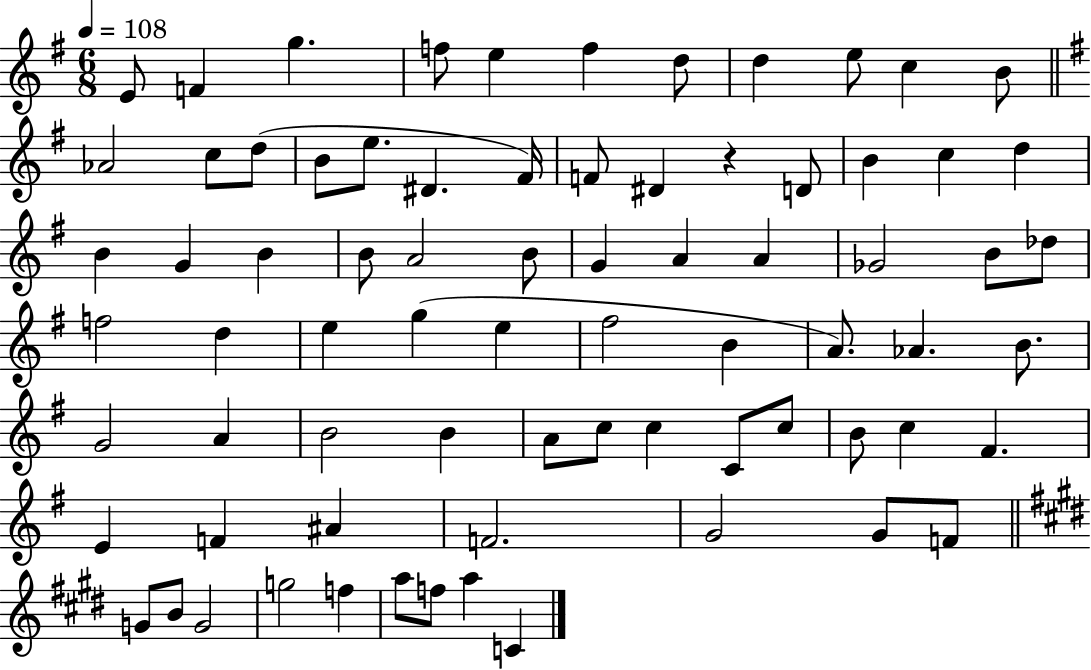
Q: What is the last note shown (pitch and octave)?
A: C4